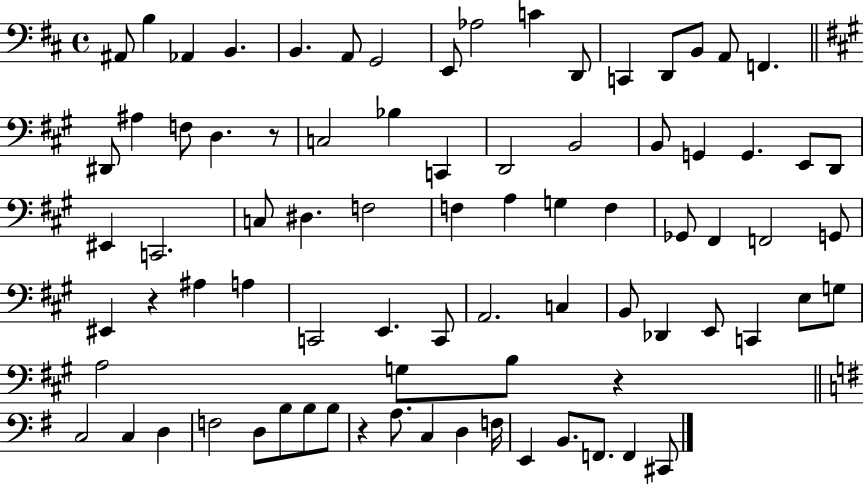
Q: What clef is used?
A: bass